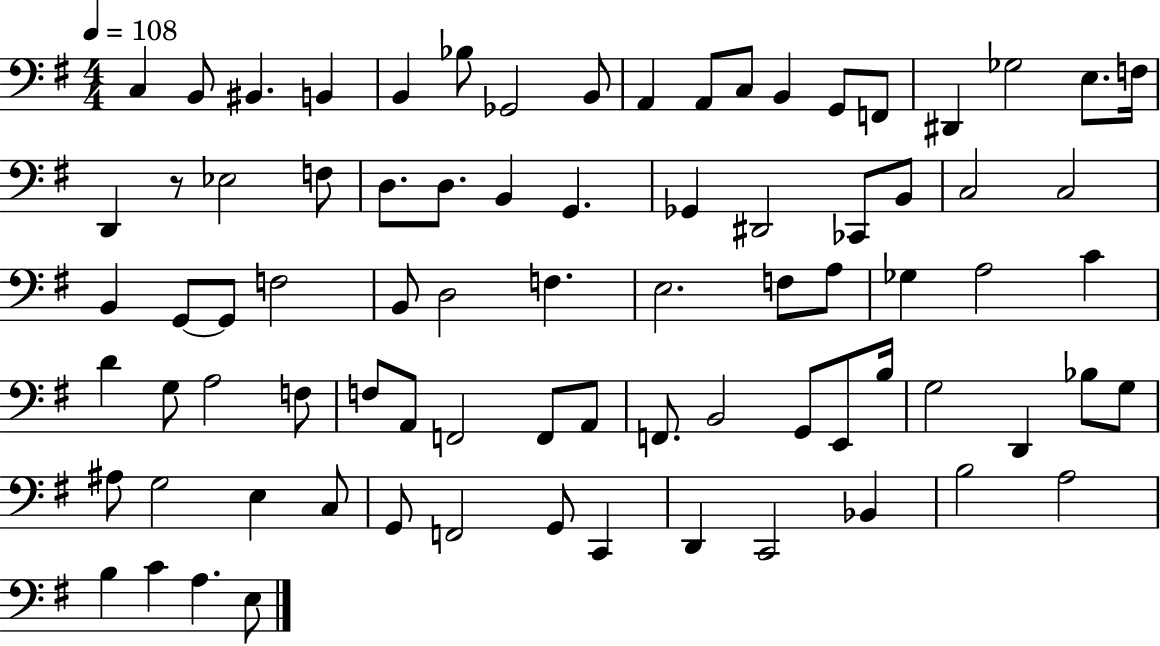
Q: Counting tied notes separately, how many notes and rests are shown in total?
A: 80